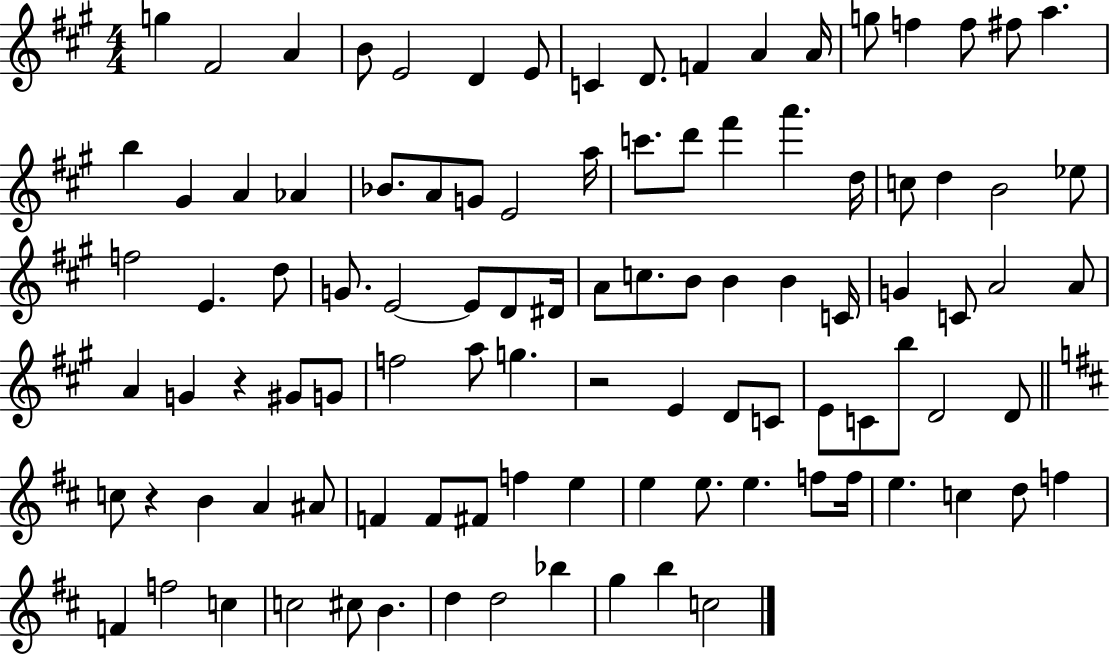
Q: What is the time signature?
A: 4/4